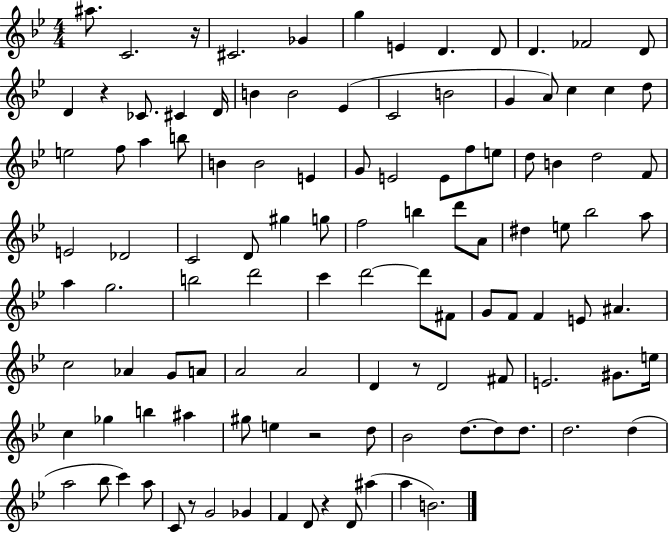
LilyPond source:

{
  \clef treble
  \numericTimeSignature
  \time 4/4
  \key bes \major
  ais''8. c'2. r16 | cis'2. ges'4 | g''4 e'4 d'4. d'8 | d'4. fes'2 d'8 | \break d'4 r4 ces'8. cis'4 d'16 | b'4 b'2 ees'4( | c'2 b'2 | g'4 a'8) c''4 c''4 d''8 | \break e''2 f''8 a''4 b''8 | b'4 b'2 e'4 | g'8 e'2 e'8 f''8 e''8 | d''8 b'4 d''2 f'8 | \break e'2 des'2 | c'2 d'8 gis''4 g''8 | f''2 b''4 d'''8 a'8 | dis''4 e''8 bes''2 a''8 | \break a''4 g''2. | b''2 d'''2 | c'''4 d'''2~ d'''8 fis'8 | g'8 f'8 f'4 e'8 ais'4. | \break c''2 aes'4 g'8 a'8 | a'2 a'2 | d'4 r8 d'2 fis'8 | e'2. gis'8. e''16 | \break c''4 ges''4 b''4 ais''4 | gis''8 e''4 r2 d''8 | bes'2 d''8.~ d''8 d''8. | d''2. d''4( | \break a''2 bes''8 c'''4) a''8 | c'8 r8 g'2 ges'4 | f'4 d'8 r4 d'8 ais''4( | a''4 b'2.) | \break \bar "|."
}